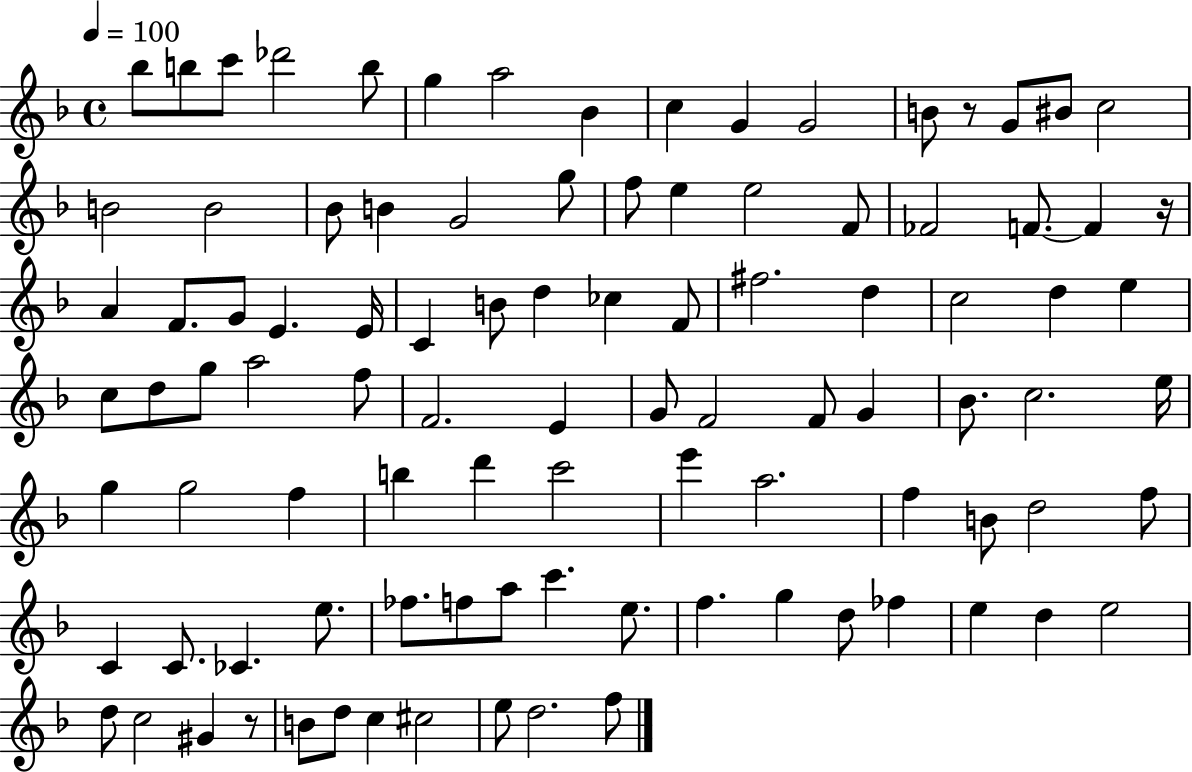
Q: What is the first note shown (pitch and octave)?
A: Bb5